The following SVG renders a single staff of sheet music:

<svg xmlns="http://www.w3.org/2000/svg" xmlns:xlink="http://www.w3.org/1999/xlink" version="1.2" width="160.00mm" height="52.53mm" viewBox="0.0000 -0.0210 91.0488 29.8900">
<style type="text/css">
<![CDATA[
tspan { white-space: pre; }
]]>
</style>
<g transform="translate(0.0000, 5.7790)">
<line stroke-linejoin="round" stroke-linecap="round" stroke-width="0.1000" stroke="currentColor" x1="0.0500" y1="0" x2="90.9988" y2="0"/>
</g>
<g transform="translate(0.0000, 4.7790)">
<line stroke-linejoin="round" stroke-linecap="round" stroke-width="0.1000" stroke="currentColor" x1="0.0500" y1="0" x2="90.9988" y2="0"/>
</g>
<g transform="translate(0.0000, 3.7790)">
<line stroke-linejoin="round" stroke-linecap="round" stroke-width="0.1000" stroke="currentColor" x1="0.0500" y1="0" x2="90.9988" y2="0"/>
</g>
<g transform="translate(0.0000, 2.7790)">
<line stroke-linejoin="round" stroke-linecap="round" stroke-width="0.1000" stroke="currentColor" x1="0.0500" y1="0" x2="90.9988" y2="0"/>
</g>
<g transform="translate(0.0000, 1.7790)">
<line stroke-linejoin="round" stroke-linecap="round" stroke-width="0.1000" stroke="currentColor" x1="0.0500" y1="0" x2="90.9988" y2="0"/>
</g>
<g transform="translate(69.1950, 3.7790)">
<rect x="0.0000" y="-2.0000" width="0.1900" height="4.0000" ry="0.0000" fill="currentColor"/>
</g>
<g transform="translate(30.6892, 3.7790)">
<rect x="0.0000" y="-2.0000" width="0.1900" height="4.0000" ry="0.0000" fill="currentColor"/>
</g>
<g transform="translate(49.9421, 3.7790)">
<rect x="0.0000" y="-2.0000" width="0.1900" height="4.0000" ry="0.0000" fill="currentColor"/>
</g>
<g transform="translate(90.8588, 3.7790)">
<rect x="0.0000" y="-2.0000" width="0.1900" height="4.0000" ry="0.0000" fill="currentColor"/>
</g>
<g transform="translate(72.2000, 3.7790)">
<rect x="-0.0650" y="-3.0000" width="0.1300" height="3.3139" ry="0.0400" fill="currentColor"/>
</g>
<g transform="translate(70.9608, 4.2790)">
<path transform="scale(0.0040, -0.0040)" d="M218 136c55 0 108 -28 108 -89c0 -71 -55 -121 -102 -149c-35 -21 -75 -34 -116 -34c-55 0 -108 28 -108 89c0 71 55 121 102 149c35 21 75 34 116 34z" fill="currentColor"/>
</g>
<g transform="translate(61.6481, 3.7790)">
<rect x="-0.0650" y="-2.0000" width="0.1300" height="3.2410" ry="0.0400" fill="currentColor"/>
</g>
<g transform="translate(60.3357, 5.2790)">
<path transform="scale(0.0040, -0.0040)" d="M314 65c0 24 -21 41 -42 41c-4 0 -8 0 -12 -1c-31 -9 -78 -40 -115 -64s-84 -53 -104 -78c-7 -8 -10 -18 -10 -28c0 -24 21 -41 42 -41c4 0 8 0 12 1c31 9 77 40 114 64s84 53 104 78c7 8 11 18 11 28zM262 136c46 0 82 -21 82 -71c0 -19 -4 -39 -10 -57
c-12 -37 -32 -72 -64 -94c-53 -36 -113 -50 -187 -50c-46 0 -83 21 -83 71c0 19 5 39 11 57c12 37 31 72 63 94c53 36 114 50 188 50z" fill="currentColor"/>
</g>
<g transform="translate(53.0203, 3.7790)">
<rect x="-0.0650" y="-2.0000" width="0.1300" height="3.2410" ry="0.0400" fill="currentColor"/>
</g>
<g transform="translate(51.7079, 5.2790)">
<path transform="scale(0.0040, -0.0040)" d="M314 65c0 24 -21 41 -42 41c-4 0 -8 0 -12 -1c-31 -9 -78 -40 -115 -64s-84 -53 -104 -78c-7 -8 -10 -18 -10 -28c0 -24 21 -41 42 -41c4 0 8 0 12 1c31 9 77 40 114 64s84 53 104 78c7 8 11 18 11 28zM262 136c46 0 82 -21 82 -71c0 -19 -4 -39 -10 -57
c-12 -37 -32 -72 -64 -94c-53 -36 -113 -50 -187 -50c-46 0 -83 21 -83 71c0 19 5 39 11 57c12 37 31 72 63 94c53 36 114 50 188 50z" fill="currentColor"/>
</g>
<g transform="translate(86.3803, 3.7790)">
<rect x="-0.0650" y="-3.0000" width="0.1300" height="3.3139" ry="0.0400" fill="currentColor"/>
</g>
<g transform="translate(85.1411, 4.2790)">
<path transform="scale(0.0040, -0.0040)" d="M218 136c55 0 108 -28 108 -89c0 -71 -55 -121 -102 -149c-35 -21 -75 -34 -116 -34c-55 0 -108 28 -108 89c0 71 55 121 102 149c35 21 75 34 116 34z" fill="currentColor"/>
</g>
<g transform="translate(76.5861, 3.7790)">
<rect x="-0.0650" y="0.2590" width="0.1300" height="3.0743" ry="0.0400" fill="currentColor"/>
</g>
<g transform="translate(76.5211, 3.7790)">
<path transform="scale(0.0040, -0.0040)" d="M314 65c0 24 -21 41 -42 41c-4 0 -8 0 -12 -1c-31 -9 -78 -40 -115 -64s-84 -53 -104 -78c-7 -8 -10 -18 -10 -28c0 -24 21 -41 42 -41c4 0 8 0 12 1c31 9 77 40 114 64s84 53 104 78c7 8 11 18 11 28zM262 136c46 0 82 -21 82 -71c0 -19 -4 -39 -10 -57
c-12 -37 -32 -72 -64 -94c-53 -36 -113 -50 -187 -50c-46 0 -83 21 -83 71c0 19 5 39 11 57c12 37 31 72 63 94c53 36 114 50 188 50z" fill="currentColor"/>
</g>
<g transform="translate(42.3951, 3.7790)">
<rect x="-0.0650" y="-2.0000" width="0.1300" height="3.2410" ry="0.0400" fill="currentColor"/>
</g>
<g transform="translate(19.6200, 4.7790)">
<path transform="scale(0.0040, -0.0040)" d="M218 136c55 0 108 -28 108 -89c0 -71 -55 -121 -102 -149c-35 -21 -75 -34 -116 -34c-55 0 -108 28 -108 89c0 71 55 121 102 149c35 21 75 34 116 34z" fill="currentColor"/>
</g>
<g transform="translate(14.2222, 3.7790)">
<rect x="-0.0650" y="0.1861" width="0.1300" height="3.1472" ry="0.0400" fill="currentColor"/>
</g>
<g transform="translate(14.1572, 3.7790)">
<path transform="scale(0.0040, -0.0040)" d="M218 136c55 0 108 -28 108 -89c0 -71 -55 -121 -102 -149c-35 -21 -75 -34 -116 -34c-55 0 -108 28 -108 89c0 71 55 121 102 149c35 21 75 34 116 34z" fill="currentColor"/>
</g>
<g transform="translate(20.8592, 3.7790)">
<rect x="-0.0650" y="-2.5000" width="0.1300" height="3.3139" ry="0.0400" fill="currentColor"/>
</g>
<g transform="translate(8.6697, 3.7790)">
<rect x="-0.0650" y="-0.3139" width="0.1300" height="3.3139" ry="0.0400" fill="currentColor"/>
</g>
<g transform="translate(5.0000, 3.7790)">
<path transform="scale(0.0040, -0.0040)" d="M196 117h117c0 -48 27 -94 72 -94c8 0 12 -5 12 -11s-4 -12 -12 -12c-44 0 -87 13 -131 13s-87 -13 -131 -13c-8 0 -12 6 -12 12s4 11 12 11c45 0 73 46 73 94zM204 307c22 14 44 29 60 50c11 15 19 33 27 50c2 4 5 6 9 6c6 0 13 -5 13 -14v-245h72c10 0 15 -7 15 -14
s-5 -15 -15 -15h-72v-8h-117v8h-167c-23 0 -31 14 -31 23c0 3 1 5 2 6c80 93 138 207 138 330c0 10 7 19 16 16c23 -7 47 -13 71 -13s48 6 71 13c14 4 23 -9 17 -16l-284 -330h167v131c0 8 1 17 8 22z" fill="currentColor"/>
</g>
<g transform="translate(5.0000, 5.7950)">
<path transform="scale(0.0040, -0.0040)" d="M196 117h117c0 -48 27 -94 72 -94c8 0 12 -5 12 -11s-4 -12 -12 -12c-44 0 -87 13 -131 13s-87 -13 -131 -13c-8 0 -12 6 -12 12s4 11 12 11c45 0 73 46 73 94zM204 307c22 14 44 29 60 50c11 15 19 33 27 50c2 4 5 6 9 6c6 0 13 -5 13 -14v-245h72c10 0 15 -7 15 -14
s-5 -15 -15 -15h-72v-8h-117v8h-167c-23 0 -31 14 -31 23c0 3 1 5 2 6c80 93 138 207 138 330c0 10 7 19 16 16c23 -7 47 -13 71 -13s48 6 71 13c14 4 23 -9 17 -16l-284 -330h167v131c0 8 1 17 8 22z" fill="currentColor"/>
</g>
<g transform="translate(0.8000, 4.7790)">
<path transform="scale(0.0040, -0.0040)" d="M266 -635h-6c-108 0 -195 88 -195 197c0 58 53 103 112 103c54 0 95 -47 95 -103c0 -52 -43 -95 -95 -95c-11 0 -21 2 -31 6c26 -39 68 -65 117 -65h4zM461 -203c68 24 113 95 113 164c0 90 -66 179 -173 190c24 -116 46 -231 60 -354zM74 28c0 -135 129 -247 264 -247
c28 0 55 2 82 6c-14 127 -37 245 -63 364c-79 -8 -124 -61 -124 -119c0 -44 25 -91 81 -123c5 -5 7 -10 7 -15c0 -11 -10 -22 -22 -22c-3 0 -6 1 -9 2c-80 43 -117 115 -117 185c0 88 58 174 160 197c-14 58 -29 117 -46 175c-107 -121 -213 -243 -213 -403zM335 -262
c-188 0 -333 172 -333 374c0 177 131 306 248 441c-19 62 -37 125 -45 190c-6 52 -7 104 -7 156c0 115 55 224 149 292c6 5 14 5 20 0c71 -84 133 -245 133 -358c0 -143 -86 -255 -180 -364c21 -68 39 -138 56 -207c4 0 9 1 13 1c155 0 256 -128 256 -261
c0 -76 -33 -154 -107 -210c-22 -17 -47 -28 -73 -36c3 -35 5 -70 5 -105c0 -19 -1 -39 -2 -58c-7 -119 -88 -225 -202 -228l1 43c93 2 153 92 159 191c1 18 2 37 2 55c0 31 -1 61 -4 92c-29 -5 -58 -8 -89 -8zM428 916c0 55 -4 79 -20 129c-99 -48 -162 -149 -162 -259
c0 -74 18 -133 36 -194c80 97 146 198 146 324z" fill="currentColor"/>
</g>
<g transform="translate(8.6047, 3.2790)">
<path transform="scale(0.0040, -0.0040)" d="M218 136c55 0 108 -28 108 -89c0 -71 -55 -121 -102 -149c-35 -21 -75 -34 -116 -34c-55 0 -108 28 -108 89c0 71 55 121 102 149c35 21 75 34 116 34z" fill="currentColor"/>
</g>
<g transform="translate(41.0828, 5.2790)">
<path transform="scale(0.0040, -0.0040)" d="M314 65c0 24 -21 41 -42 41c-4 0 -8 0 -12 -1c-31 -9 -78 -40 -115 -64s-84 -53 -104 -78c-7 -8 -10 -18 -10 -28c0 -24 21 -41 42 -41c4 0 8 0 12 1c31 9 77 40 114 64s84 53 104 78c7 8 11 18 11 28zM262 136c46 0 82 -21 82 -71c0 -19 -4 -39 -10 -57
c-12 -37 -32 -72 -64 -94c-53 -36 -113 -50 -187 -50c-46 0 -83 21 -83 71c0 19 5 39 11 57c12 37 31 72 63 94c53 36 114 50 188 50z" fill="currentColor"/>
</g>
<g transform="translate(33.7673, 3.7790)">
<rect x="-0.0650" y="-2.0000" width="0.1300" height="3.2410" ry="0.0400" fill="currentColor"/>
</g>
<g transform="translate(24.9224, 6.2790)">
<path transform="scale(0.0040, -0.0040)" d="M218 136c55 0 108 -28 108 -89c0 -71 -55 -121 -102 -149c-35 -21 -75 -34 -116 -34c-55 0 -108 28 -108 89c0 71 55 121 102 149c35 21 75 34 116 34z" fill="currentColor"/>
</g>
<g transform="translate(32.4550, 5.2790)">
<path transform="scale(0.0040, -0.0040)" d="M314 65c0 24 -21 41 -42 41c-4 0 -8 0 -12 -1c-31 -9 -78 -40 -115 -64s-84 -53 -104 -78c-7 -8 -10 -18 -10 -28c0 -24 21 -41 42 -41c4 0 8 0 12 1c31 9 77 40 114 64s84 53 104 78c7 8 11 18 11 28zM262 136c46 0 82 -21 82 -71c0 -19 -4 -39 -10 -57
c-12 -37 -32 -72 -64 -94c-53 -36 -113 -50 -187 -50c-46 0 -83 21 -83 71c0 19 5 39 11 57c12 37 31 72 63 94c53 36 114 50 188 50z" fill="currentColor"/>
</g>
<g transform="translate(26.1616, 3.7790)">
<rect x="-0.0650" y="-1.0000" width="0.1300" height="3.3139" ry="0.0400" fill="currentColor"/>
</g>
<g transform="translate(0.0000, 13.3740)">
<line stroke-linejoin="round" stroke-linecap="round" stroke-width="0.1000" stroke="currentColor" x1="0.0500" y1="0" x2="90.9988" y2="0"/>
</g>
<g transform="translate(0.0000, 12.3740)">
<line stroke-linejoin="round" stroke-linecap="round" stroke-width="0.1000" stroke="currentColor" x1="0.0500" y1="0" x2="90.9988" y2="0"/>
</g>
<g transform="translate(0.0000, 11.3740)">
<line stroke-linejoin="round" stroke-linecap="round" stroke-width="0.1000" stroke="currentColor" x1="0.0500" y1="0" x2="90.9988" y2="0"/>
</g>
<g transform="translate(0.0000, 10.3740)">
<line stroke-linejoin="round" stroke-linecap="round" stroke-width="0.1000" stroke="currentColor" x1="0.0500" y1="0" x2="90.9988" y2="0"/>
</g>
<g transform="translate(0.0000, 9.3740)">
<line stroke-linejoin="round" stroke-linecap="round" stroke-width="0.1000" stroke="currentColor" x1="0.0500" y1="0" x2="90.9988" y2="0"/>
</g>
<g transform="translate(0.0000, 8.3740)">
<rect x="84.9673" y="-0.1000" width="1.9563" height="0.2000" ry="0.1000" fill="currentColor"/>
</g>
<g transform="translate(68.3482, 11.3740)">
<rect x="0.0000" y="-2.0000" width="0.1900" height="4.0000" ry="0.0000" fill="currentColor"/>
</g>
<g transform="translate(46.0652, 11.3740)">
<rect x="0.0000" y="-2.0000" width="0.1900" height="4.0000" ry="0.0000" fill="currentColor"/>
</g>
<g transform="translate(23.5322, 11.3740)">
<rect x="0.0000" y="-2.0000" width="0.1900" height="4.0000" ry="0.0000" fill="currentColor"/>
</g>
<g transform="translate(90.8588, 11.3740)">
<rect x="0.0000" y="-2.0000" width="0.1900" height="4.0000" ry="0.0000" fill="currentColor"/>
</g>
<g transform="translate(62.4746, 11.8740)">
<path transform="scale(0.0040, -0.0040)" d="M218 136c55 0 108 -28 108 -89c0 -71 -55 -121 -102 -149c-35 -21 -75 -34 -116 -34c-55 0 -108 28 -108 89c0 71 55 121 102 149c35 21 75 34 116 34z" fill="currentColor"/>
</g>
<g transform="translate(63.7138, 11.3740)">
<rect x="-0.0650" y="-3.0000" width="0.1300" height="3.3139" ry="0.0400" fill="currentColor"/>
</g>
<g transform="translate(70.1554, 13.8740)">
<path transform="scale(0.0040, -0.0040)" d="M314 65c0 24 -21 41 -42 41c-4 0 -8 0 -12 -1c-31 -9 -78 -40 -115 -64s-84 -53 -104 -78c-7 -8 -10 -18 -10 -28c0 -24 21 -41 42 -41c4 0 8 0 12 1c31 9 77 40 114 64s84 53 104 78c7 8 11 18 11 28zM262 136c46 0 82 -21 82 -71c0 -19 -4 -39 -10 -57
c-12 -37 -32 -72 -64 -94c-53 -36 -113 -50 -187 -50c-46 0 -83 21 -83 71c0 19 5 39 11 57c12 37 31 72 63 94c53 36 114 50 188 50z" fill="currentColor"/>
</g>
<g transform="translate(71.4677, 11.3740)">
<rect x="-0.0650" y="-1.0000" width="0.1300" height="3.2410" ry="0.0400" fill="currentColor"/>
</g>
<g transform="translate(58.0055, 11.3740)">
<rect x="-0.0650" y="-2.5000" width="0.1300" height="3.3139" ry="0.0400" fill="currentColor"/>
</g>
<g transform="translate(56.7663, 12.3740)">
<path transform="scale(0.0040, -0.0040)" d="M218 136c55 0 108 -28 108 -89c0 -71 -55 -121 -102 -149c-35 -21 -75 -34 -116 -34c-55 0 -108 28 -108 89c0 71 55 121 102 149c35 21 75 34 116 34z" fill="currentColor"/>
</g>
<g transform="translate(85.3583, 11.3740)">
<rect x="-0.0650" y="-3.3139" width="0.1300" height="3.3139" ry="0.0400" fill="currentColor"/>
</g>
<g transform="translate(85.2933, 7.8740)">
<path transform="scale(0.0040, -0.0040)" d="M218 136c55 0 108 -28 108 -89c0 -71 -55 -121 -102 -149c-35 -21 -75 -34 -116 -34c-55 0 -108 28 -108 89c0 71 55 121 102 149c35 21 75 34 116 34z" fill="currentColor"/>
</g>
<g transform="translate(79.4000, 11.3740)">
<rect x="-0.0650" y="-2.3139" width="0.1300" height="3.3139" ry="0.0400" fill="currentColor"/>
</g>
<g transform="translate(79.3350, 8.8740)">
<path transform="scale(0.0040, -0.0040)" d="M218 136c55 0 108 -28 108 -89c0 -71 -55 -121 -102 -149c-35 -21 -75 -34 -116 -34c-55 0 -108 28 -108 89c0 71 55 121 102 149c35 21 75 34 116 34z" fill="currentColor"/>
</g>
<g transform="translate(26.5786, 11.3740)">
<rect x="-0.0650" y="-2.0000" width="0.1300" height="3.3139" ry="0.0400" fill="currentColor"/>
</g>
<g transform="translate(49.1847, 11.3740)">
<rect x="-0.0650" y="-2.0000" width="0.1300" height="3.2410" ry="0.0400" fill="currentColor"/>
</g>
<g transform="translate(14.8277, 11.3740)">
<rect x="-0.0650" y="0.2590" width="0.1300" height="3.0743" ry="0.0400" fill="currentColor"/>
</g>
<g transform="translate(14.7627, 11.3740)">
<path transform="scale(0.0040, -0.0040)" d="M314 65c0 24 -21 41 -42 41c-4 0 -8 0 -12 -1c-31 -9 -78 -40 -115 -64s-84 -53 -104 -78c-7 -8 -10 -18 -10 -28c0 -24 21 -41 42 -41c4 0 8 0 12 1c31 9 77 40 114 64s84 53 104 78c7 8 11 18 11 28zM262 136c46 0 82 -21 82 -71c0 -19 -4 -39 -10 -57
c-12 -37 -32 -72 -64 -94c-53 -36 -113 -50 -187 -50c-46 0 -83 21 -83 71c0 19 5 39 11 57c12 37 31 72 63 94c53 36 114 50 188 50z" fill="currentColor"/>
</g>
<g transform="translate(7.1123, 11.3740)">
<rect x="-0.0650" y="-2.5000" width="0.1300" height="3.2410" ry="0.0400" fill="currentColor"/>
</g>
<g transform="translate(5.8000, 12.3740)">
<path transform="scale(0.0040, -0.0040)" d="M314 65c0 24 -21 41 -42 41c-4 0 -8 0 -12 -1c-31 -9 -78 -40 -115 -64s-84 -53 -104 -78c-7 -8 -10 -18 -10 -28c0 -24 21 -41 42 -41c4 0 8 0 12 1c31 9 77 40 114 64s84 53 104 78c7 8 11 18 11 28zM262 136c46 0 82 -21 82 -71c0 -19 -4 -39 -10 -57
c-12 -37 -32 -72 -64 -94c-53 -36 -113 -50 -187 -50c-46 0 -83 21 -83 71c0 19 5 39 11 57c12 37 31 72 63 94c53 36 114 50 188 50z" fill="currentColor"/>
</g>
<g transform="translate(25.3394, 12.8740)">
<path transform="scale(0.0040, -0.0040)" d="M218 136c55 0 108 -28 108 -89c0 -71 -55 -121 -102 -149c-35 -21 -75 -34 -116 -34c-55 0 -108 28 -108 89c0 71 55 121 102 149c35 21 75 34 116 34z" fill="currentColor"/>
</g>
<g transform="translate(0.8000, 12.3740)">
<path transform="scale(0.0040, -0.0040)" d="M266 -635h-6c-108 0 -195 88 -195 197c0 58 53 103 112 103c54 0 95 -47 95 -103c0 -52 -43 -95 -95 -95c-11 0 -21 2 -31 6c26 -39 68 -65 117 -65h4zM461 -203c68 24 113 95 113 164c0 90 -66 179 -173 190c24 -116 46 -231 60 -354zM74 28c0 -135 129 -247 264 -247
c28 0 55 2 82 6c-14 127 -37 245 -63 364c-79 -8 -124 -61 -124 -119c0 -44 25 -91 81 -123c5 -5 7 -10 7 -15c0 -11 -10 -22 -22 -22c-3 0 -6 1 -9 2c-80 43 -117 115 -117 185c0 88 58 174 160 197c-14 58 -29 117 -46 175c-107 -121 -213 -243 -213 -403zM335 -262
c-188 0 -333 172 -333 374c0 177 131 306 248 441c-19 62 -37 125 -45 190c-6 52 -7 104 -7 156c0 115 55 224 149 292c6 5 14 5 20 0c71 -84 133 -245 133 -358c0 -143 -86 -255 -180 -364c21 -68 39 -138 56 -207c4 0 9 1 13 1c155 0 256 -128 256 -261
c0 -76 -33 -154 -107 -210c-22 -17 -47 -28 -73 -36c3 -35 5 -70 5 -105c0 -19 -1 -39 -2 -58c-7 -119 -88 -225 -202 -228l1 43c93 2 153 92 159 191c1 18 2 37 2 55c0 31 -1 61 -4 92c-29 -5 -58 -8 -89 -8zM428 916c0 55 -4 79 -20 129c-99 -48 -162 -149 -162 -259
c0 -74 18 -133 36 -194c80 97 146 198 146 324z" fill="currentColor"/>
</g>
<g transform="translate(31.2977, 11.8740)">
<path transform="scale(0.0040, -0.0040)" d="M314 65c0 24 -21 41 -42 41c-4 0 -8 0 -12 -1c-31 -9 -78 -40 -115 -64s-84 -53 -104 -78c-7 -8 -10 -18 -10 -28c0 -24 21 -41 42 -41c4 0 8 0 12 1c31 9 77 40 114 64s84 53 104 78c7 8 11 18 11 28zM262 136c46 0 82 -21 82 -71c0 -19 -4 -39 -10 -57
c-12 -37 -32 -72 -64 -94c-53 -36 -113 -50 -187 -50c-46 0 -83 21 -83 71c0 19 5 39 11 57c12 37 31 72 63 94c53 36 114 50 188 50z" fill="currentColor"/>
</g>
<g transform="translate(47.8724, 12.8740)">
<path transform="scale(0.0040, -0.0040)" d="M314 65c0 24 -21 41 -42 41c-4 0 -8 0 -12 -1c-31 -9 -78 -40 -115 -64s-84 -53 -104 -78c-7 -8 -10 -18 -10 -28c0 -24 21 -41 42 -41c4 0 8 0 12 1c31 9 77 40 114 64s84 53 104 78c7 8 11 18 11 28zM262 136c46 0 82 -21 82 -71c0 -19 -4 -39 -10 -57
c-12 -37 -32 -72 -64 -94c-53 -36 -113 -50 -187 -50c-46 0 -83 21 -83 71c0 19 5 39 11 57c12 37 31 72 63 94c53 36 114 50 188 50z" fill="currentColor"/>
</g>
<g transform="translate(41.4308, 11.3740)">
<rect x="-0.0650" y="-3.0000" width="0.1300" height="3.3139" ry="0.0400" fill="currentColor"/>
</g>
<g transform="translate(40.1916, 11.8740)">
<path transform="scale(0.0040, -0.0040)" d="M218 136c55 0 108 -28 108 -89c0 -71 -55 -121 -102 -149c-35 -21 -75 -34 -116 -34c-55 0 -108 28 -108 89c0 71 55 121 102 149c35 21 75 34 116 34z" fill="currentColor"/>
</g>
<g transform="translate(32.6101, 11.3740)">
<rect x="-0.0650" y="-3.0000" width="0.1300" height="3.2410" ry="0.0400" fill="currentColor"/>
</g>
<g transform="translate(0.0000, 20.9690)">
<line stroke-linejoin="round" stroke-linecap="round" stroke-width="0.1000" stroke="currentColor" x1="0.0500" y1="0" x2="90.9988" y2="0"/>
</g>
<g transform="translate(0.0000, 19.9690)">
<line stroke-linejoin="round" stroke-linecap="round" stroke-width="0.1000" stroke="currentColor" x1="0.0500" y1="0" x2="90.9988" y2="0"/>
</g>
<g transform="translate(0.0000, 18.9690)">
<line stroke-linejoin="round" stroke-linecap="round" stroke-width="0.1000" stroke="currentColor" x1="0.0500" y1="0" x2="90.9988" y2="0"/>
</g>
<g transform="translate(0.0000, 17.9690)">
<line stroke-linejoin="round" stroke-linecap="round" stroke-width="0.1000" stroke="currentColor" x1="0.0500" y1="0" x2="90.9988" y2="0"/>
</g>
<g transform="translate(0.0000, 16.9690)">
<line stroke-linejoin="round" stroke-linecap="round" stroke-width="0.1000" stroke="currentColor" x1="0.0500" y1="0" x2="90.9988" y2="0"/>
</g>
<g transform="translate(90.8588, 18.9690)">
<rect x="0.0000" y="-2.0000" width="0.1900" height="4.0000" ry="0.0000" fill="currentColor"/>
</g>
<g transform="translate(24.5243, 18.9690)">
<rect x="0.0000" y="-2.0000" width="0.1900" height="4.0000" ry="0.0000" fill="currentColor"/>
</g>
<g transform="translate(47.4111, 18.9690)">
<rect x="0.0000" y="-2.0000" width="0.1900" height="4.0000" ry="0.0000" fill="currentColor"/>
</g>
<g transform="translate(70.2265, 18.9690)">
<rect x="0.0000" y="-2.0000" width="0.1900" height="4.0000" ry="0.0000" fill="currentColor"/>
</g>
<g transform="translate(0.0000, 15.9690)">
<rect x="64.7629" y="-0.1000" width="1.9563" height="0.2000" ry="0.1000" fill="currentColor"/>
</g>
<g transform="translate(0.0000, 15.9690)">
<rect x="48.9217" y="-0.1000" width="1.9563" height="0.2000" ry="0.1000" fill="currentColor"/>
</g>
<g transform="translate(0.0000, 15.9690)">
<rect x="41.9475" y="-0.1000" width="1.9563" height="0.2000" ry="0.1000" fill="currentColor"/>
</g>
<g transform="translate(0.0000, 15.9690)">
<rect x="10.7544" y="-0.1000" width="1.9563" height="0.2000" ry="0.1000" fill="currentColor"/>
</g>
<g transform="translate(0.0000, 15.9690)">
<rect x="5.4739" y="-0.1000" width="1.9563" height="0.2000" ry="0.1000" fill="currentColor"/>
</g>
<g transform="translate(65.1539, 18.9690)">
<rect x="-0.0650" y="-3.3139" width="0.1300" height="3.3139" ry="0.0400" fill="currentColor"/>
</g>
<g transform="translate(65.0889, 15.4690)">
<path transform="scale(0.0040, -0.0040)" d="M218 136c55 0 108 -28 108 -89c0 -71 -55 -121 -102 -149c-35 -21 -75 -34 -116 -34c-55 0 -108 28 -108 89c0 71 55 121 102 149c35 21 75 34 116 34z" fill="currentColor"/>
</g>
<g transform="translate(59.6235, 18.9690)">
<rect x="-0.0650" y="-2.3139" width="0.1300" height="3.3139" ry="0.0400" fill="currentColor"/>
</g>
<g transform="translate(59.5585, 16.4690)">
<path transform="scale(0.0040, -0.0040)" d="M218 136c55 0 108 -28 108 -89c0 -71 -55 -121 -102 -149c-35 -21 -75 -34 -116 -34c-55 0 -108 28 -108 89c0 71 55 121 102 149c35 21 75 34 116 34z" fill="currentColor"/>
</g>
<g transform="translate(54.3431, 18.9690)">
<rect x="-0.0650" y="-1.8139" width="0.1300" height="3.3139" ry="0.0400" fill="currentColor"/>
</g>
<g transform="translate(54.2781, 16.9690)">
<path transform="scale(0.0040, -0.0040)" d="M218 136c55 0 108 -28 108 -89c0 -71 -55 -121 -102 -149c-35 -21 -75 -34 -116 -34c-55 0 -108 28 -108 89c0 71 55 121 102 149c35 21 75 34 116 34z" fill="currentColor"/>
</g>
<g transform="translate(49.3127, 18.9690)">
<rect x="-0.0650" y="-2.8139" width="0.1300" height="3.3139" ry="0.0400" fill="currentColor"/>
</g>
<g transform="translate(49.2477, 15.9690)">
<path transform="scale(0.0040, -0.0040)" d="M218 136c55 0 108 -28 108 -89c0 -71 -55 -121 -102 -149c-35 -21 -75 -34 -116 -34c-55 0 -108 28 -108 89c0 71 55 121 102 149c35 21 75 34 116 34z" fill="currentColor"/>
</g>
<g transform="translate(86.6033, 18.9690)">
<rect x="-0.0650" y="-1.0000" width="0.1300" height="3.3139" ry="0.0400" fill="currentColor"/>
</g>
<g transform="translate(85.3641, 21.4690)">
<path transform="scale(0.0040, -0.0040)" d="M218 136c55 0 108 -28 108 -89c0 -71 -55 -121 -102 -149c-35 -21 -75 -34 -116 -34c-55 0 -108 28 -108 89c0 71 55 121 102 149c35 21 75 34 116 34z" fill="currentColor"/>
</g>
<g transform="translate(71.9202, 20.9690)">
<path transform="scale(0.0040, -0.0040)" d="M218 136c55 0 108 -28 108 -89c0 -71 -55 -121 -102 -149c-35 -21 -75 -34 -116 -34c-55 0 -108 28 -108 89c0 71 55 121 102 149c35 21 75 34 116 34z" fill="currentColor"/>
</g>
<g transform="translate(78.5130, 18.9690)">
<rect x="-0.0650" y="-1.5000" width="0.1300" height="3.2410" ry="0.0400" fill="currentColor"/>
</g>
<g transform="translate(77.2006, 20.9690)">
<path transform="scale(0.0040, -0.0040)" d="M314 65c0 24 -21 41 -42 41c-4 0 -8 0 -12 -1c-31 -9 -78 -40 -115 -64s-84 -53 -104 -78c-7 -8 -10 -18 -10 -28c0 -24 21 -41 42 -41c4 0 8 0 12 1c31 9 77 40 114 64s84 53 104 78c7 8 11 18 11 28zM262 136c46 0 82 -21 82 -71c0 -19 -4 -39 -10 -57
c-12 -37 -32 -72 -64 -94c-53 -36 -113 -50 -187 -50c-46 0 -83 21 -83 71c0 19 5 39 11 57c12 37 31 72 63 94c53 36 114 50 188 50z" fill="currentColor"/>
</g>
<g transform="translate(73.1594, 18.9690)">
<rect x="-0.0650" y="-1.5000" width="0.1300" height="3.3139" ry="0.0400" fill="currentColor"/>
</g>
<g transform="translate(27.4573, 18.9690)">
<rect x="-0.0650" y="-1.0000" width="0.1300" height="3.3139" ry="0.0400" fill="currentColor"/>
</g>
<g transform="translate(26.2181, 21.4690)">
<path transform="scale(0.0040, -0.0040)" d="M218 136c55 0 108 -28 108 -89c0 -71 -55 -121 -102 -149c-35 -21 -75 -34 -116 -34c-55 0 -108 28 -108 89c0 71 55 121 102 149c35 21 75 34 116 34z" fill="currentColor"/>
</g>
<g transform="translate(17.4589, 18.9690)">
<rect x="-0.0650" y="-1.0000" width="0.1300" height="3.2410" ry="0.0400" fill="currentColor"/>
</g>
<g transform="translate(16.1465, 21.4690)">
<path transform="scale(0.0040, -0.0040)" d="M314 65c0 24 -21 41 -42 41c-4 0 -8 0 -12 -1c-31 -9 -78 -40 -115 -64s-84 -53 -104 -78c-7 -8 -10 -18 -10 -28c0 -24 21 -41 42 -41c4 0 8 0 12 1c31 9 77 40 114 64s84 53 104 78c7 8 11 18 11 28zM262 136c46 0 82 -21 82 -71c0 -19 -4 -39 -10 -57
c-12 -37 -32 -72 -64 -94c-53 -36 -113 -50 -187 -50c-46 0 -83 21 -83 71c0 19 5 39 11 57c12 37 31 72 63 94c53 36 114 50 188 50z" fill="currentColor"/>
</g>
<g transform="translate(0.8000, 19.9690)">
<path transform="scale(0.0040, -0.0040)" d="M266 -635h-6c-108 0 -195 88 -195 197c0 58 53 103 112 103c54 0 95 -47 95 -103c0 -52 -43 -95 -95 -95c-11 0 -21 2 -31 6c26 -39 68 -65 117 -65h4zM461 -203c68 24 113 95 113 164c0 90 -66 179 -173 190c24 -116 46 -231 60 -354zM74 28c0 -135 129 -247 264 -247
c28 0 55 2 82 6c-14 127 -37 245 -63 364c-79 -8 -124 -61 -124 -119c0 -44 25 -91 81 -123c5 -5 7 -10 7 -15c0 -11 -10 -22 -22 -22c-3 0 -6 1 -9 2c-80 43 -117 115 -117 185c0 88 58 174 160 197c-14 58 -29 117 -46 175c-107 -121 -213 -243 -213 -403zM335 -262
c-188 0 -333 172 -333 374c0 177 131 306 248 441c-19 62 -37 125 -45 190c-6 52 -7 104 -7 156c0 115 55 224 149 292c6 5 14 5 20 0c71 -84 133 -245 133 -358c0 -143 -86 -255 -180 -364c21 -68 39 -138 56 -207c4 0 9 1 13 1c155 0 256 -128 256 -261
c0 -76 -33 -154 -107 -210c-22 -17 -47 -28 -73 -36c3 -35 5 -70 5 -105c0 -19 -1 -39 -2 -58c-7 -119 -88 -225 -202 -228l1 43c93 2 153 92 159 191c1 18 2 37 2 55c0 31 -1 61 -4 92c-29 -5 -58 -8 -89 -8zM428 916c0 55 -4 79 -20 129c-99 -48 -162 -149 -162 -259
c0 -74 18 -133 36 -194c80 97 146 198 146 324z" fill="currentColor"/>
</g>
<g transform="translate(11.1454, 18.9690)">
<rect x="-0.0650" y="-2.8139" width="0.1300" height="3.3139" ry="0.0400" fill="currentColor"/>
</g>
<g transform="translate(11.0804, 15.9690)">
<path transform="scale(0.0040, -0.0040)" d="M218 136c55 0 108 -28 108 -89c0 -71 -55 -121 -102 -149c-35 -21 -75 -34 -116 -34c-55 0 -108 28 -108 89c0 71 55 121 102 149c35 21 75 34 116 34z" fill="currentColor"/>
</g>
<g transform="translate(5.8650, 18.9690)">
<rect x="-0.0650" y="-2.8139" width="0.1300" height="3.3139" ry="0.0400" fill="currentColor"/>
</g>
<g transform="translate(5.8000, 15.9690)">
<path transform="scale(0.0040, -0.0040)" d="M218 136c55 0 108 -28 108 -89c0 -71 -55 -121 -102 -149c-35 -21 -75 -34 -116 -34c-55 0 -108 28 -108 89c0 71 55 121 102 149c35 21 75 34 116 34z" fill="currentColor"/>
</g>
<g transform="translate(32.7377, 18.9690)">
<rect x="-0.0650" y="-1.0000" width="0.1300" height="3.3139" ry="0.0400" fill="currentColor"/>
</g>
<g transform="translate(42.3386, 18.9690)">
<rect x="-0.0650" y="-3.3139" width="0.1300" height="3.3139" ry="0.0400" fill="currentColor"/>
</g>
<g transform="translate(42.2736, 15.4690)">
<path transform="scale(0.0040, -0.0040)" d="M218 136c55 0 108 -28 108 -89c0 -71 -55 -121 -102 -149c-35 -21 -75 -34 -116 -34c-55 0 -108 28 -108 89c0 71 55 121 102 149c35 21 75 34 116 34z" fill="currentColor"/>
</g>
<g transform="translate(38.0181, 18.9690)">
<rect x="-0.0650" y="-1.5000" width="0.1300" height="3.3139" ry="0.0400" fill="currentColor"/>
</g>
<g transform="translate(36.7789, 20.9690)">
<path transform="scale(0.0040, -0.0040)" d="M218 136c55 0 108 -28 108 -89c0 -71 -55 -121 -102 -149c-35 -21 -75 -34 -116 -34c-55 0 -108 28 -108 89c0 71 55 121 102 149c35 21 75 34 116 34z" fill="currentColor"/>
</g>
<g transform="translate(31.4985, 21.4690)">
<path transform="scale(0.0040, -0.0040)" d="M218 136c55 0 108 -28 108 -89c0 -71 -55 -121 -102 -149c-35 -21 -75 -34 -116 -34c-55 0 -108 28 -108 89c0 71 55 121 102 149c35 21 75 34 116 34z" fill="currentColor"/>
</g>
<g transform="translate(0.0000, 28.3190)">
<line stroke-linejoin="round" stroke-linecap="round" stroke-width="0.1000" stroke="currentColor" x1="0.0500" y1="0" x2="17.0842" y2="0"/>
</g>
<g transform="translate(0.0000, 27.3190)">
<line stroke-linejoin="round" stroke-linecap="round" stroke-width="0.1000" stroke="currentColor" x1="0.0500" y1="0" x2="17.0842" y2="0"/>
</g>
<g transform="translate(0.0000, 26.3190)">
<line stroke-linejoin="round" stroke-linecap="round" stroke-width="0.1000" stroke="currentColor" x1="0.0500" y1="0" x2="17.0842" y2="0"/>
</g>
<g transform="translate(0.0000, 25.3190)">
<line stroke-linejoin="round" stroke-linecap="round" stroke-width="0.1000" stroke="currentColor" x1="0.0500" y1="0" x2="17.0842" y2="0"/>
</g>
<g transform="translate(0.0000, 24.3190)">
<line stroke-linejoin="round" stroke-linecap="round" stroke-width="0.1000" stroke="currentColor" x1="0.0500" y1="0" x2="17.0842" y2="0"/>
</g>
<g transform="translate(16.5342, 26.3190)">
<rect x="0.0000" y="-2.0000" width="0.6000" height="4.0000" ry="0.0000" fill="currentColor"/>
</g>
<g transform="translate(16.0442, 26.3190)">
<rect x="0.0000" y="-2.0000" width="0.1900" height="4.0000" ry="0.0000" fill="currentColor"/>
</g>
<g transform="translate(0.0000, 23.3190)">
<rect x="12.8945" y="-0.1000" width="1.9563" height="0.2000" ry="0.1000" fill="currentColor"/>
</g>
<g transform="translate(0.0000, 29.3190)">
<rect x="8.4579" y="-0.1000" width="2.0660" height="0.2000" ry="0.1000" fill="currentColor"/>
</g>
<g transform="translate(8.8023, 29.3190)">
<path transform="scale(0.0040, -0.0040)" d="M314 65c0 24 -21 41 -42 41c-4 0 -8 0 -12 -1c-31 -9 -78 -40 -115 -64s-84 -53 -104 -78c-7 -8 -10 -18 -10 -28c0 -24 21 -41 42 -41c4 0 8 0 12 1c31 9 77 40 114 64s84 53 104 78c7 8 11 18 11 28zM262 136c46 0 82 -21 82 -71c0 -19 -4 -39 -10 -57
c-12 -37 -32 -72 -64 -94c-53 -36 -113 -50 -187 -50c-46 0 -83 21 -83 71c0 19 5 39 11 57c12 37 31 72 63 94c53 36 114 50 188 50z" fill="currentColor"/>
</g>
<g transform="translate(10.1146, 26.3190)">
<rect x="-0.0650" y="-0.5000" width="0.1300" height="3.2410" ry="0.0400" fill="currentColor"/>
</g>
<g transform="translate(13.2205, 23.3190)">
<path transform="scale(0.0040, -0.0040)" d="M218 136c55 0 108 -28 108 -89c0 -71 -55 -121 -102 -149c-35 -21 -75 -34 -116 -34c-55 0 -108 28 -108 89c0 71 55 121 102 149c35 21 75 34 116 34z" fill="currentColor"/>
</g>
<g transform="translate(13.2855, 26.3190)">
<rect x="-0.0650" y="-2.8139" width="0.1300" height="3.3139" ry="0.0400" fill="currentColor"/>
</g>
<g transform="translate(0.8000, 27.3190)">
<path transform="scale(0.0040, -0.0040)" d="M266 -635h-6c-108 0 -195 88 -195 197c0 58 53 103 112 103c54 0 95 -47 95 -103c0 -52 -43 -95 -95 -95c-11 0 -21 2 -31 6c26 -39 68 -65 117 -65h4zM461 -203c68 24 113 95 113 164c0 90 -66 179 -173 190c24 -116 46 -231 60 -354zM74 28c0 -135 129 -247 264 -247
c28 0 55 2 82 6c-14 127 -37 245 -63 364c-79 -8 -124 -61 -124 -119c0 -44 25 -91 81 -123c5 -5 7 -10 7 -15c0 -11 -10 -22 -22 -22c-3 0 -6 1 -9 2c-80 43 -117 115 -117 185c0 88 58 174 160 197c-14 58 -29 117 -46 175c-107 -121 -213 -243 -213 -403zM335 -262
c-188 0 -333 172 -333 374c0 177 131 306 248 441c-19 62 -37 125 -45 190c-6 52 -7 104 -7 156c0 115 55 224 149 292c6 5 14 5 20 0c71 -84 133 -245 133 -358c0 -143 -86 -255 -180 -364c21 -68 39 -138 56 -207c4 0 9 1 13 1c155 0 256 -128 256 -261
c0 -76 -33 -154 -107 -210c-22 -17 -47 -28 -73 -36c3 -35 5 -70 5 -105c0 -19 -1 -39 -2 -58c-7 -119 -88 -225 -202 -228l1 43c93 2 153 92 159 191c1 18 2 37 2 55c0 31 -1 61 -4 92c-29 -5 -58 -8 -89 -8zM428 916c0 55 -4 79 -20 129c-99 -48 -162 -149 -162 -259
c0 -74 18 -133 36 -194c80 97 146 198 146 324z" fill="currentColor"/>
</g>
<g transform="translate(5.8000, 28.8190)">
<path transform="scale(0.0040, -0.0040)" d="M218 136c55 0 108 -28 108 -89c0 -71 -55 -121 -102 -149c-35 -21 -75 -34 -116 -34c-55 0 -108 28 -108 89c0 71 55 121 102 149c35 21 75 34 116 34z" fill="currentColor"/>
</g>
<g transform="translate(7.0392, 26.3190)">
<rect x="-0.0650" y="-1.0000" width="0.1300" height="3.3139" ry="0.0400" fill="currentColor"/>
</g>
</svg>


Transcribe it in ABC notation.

X:1
T:
M:4/4
L:1/8
K:C
c2 B2 G2 D2 | F4 F4 | F4 F4 | A2 B4 A2 |
G4 B4 | F2 A4 A2 | F4 G2 A2 | D4 g2 b2 |
a2 a2 D4 | D2 D2 E2 b2 | a2 f2 g2 b2 | E2 E4 D2 |
D2 C4 a2 |]